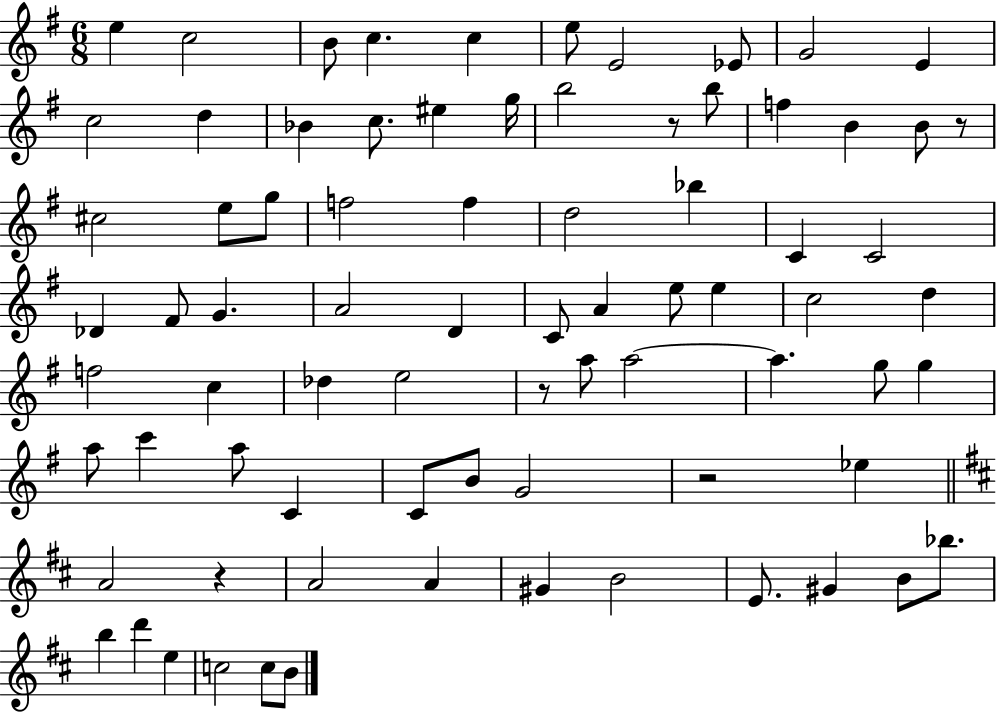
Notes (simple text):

E5/q C5/h B4/e C5/q. C5/q E5/e E4/h Eb4/e G4/h E4/q C5/h D5/q Bb4/q C5/e. E#5/q G5/s B5/h R/e B5/e F5/q B4/q B4/e R/e C#5/h E5/e G5/e F5/h F5/q D5/h Bb5/q C4/q C4/h Db4/q F#4/e G4/q. A4/h D4/q C4/e A4/q E5/e E5/q C5/h D5/q F5/h C5/q Db5/q E5/h R/e A5/e A5/h A5/q. G5/e G5/q A5/e C6/q A5/e C4/q C4/e B4/e G4/h R/h Eb5/q A4/h R/q A4/h A4/q G#4/q B4/h E4/e. G#4/q B4/e Bb5/e. B5/q D6/q E5/q C5/h C5/e B4/e